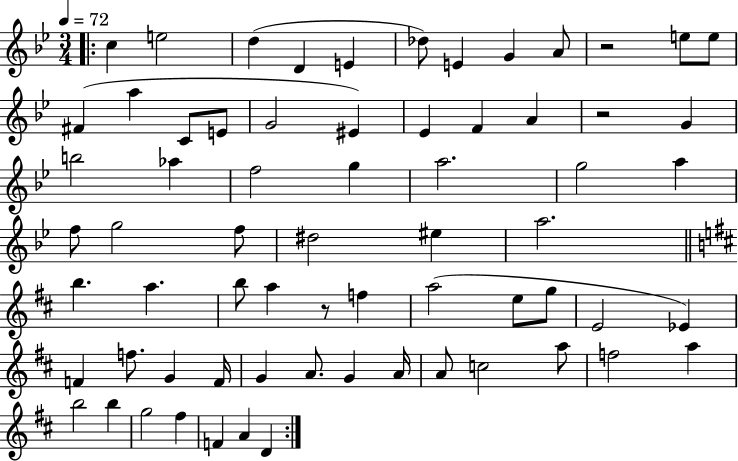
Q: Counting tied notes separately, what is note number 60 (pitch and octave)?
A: G5